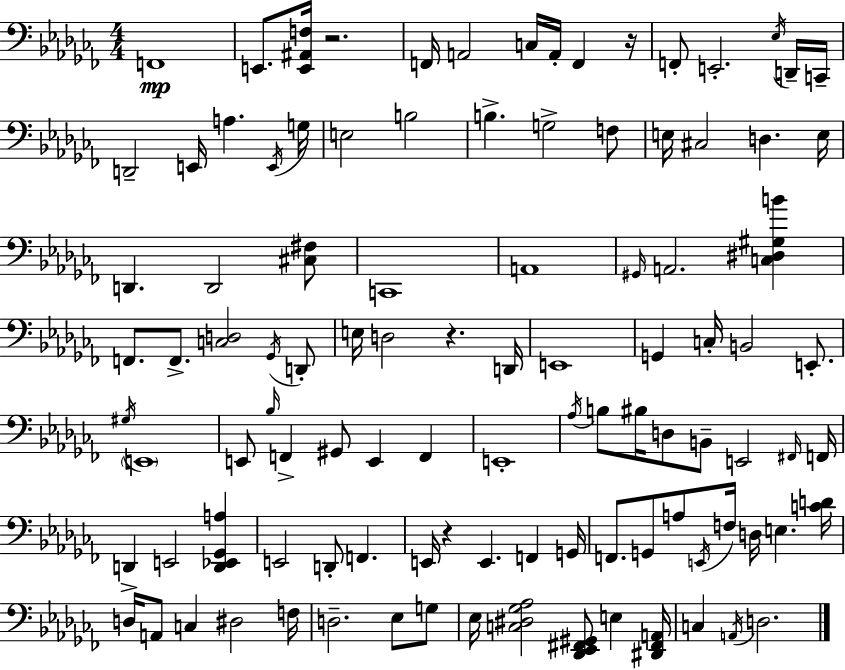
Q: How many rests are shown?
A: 4